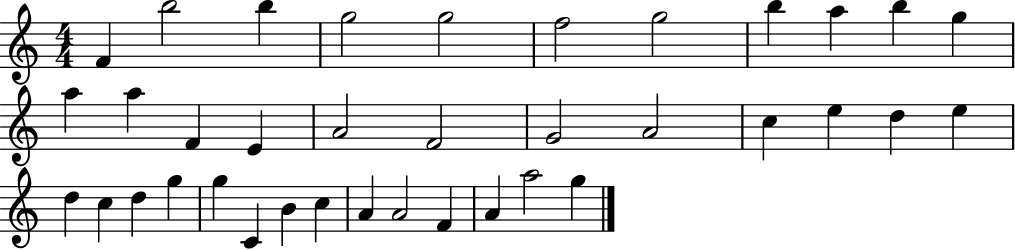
F4/q B5/h B5/q G5/h G5/h F5/h G5/h B5/q A5/q B5/q G5/q A5/q A5/q F4/q E4/q A4/h F4/h G4/h A4/h C5/q E5/q D5/q E5/q D5/q C5/q D5/q G5/q G5/q C4/q B4/q C5/q A4/q A4/h F4/q A4/q A5/h G5/q